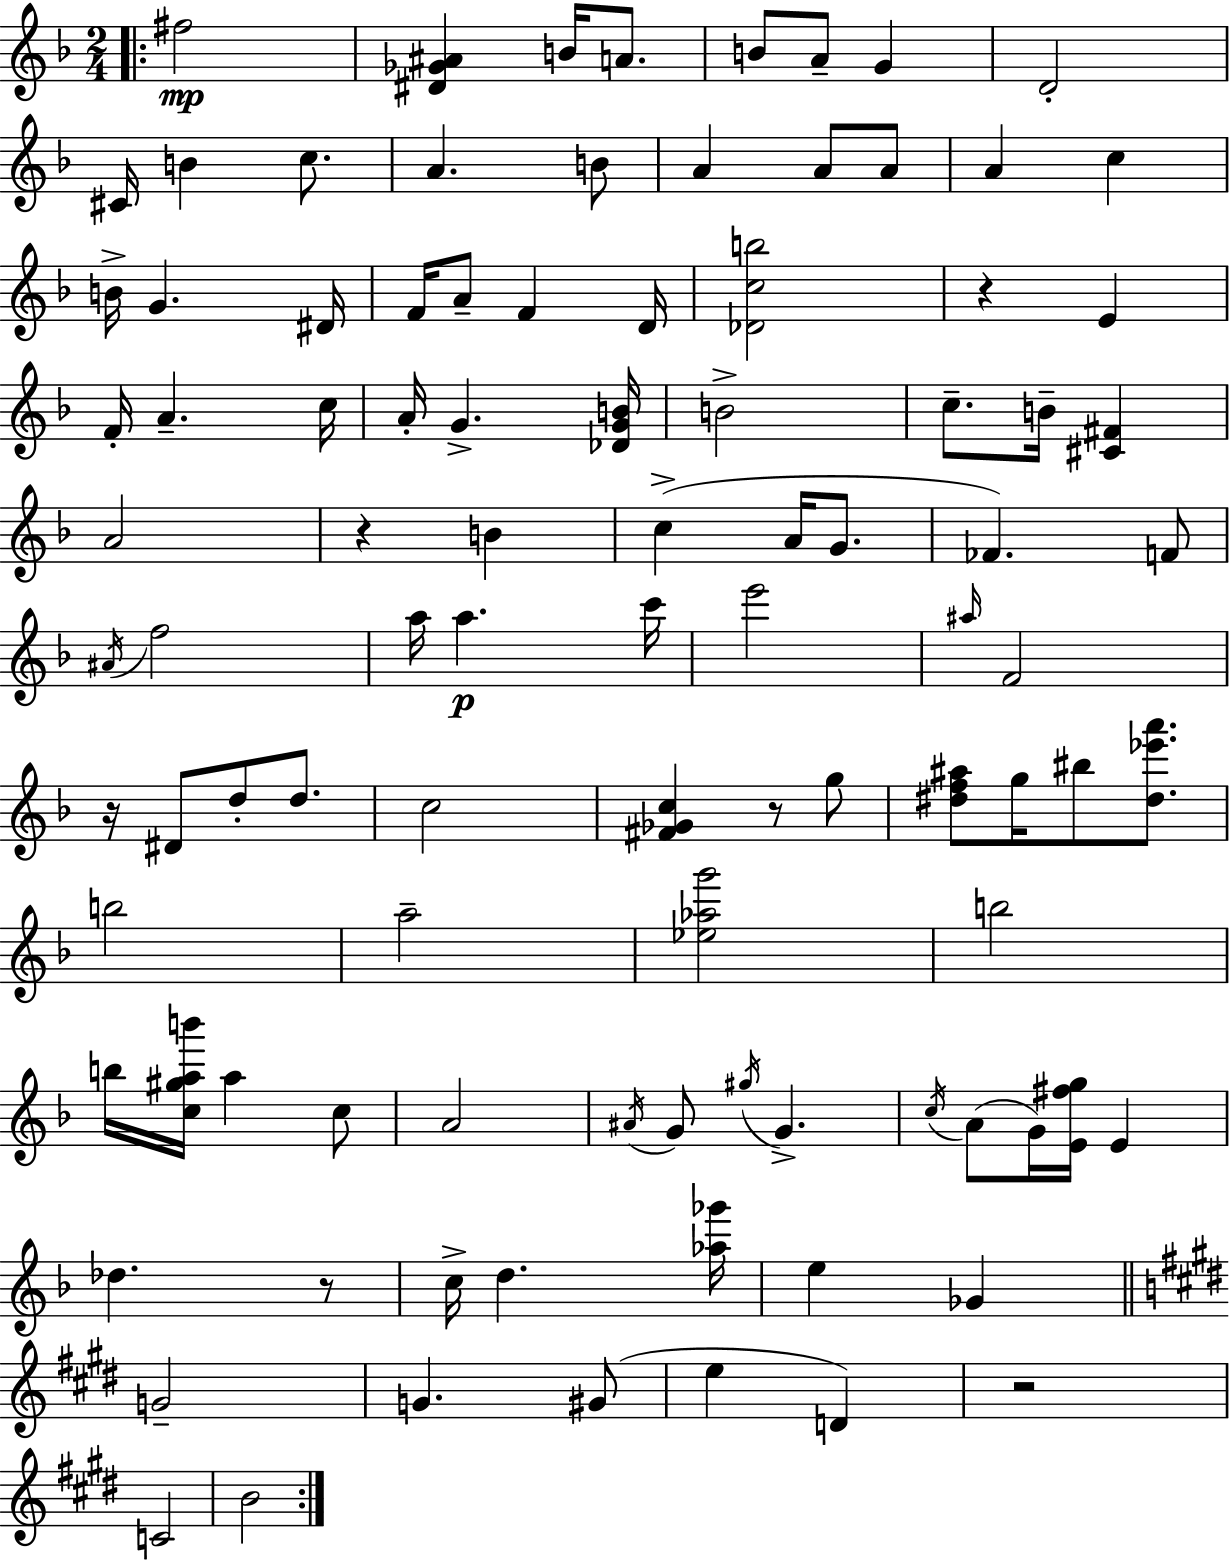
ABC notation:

X:1
T:
M:2/4
L:1/8
K:Dm
|: !mp!^f4 | [^D_G^A]2 =B/2 =A3/2 | =B !tenuto!A G2 | .D4 |
^C/2 =B2 =c3/2 | A3 =B | A2 A A | A2 c2 |
!accent!=B/2 G3 ^D/2 | F/2 !tenuto!A F2 D/2 | [_Dc=b]4 | z2 E2 |
.F/2 !tenuto!A3 c/2 | .A/2 !accent!G3 [_DG=B]/2 | !accent!=B4 | !tenuto!c3/2 !tenuto!=B/2 [^C^F]2 |
A4 | z2 =B2 | (!accent!c2 A/2 G3/2 | _F3) =F |
{/^A/2} f4 | a/2 !p!a3 c'/2 | e'4 | {^a/2} F4 |
z/2 ^D .=d =d3/2 | c4 | [^F_Gc]2 z =g | [^df^a] g/2 ^b [^d_e'=a']3/2 |
=b4 | !tenuto!a4 | [_e_ag']4 | =b4 |
=b/2 [c^ga=b']/2 a2 c | A4 | {/^A/2} G {/^g/2} !accent!=G3 | {/c/2} (A G/2) [E^fg]/2 E2 |
_d3 z | !accent!c/2 d3 [_a_g']/2 | e2 _G2 ||
K:E
!tenuto!=G4 | =G3 (^G | e2 =D2) | z4 |
=C4 | B4 :|